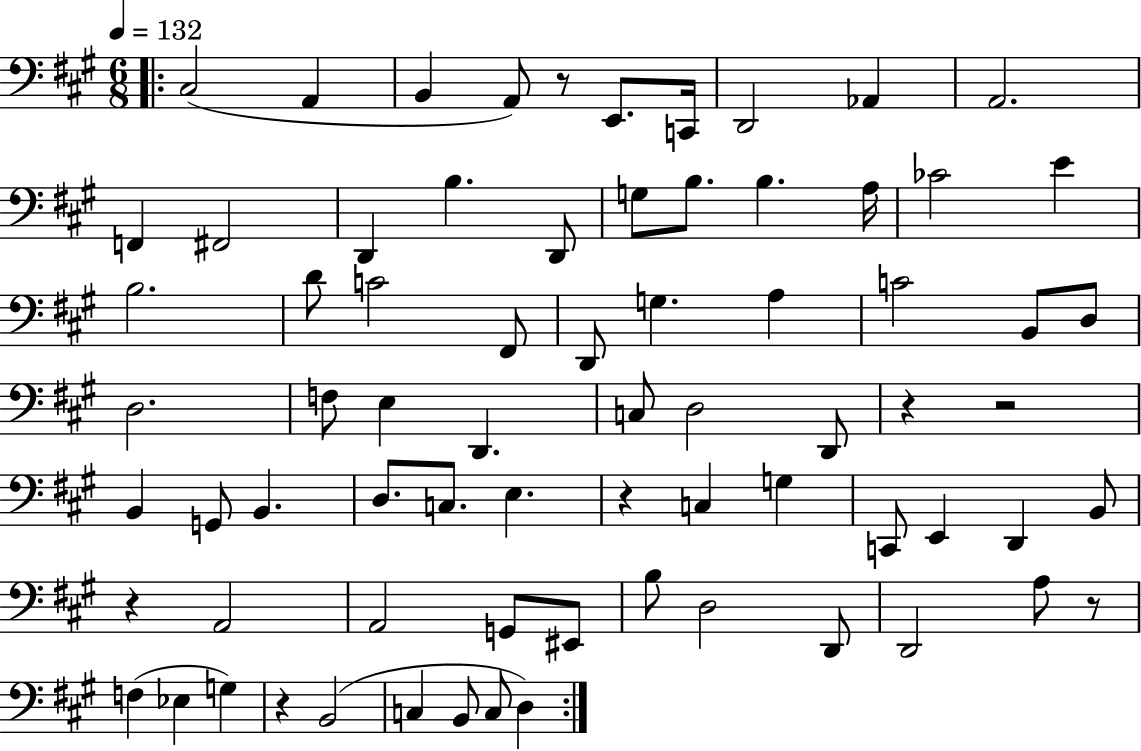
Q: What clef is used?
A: bass